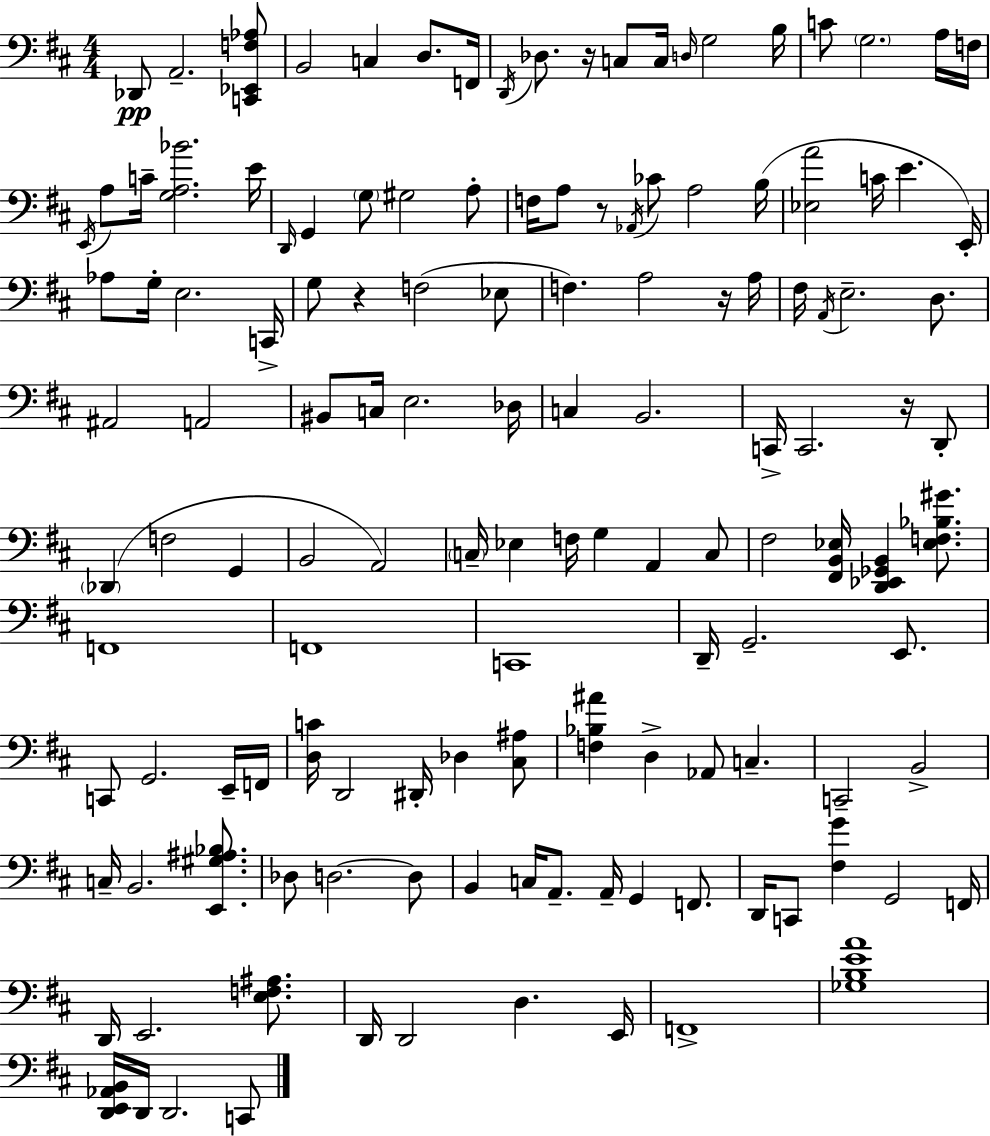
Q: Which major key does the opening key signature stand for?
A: D major